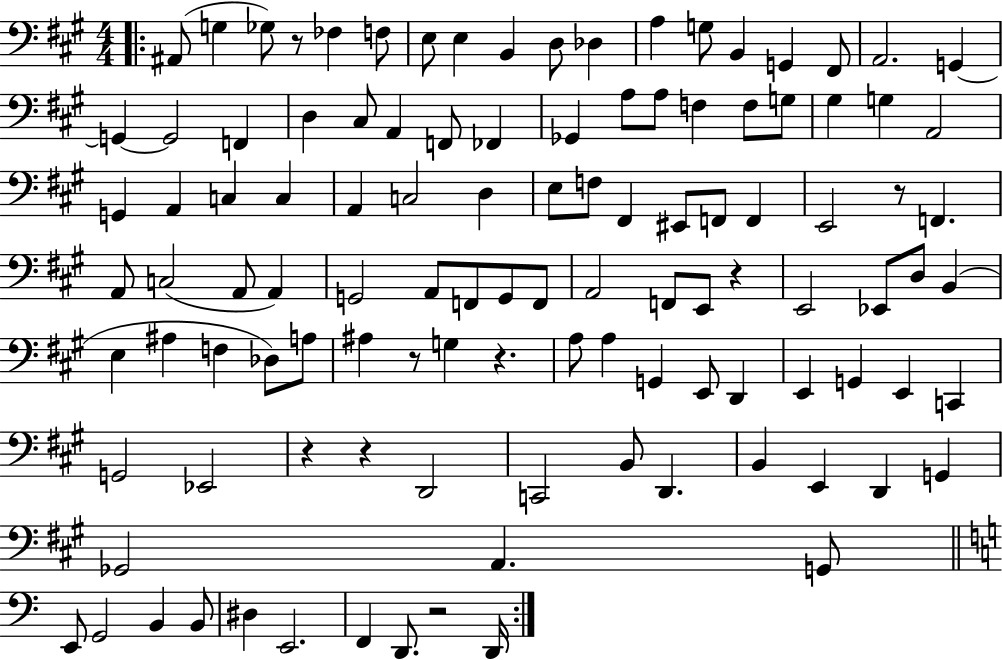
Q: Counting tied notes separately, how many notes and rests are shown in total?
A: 111